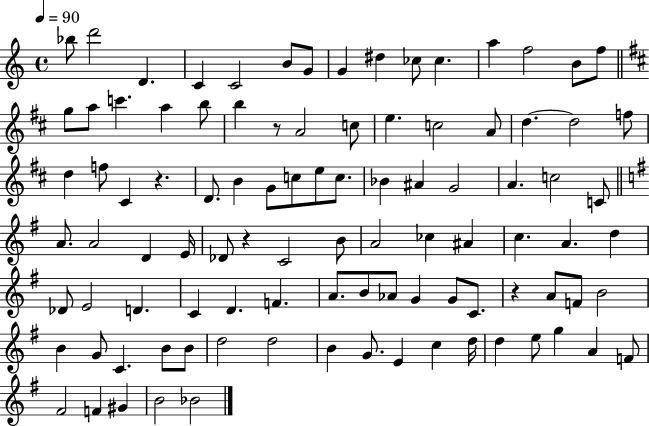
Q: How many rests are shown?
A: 4